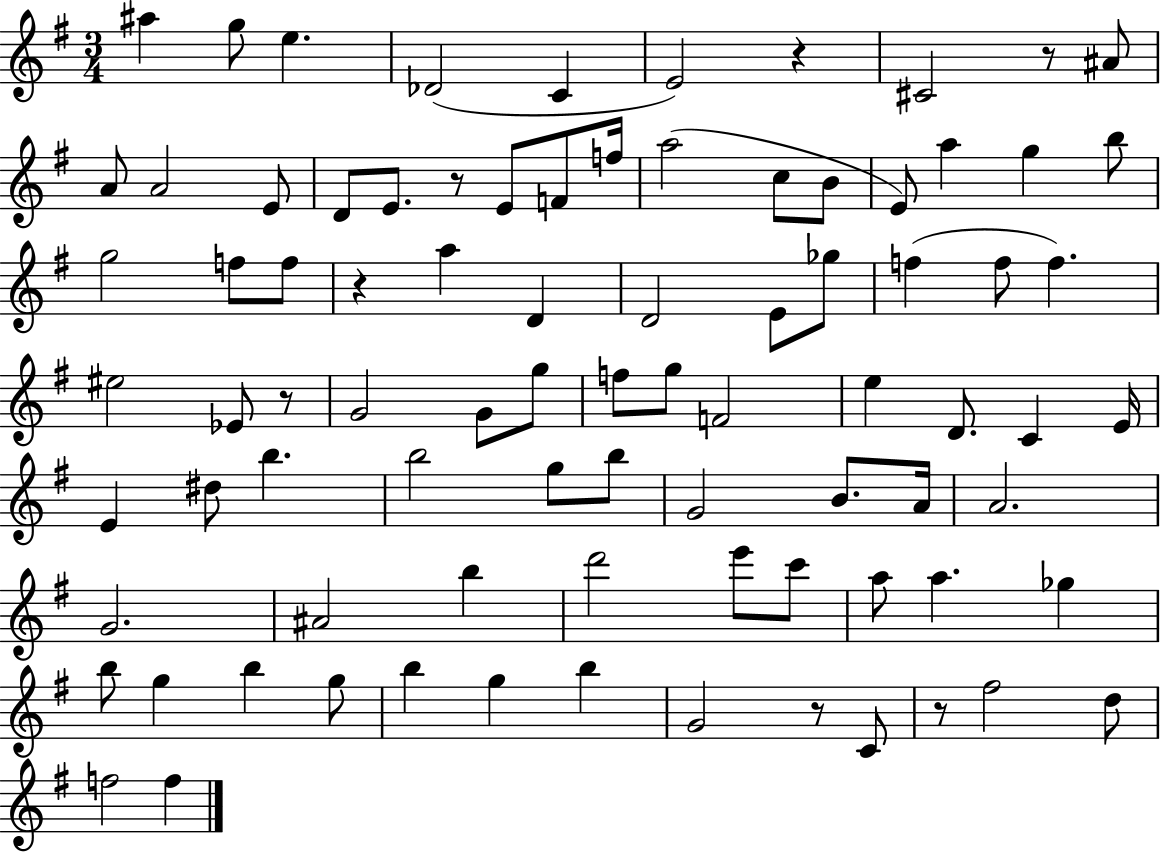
X:1
T:
M:3/4
L:1/8
K:G
^a2 g e3 | (_D4 C2 | E4) z2 | ^C4 z ^A |
A A4 E | D E3/2 z E =F =f/2 | (a4 c B | E) a2 g2 b |
g4 =f =f | z2 a2 D2 | D4 E _g | (=f2 =f =f3) |
^e4 _E z | G4 G g | =f g =F4 | e2 D3/2 C2 E/2 |
E2 ^d b3 | b4 g b | G4 B3/2 A/2 | A6 |
G6 | ^A4 b2 | d'4 e' c' | a a3 _g2 |
b g2 b2 g | b2 g2 b2 | G4 z C | z f4 d |
=f4 =f2 |]